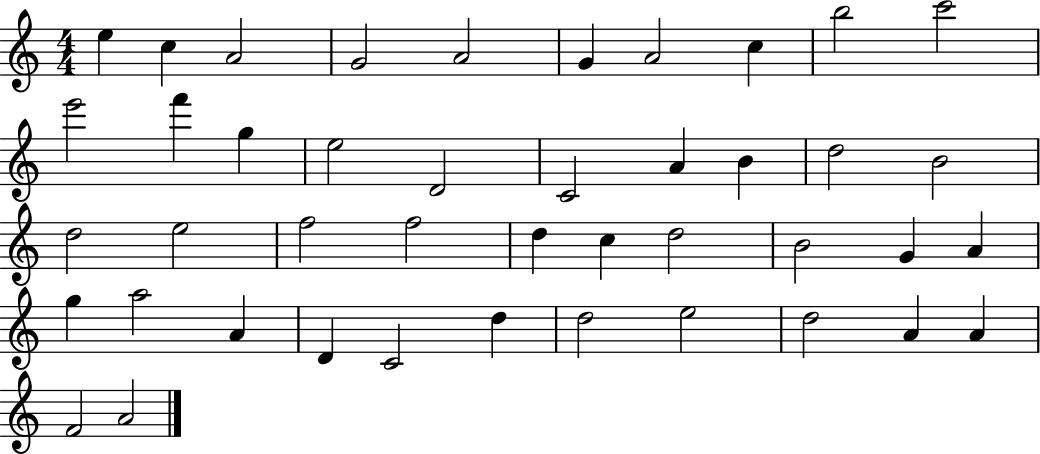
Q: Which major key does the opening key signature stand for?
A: C major